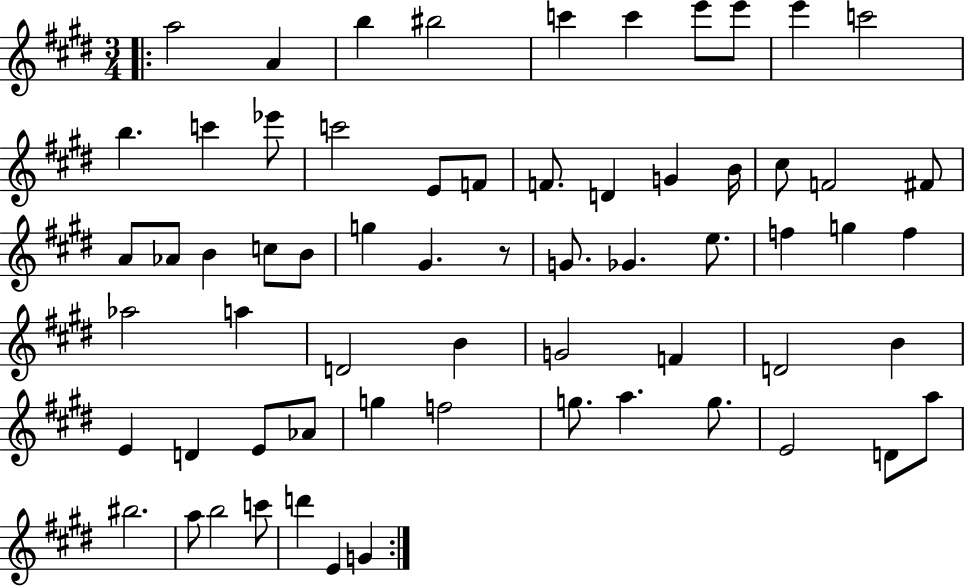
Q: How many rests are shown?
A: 1